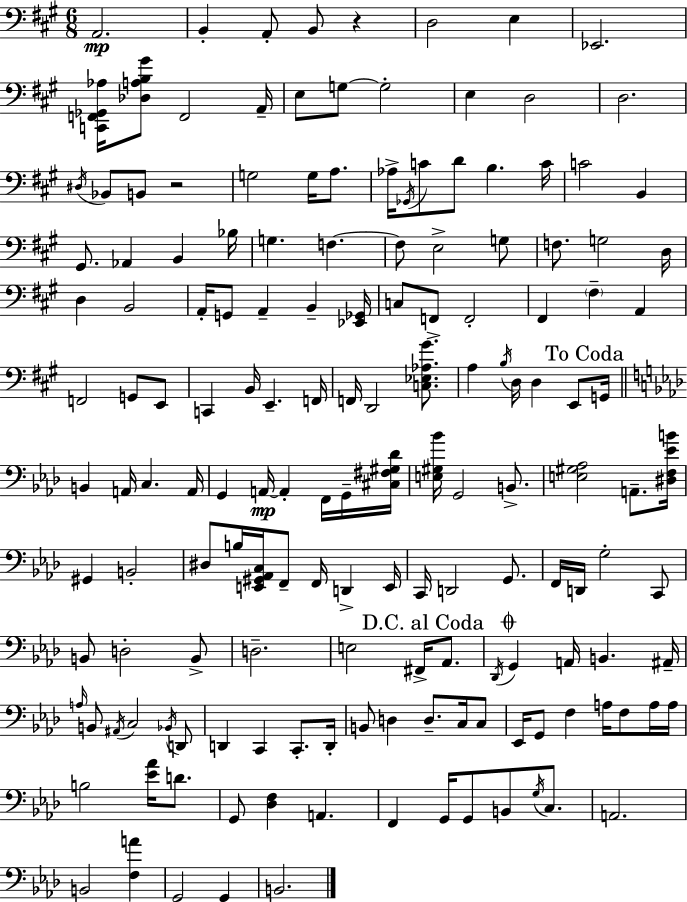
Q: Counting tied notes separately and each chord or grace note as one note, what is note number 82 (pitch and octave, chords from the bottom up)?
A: [C#3,F#3,G#3,Db4]